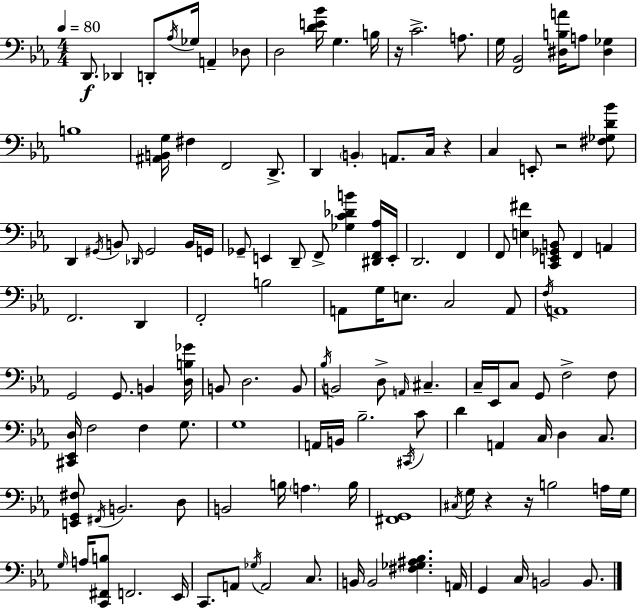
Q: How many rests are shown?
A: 5